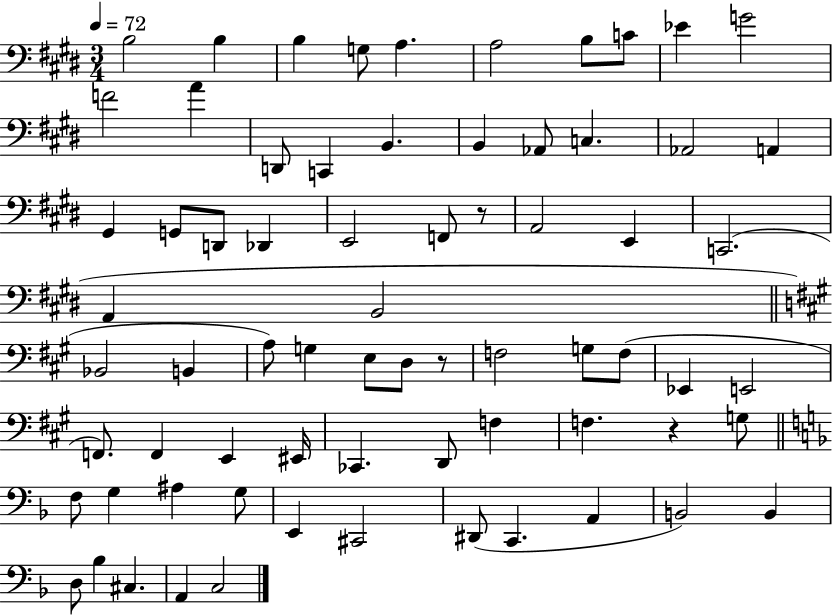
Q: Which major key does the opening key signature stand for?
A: E major